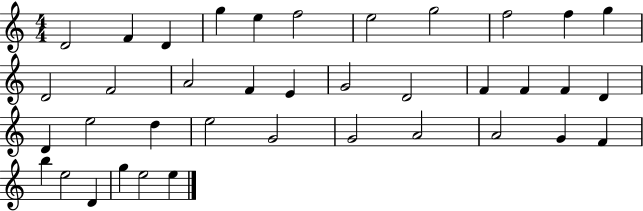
D4/h F4/q D4/q G5/q E5/q F5/h E5/h G5/h F5/h F5/q G5/q D4/h F4/h A4/h F4/q E4/q G4/h D4/h F4/q F4/q F4/q D4/q D4/q E5/h D5/q E5/h G4/h G4/h A4/h A4/h G4/q F4/q B5/q E5/h D4/q G5/q E5/h E5/q